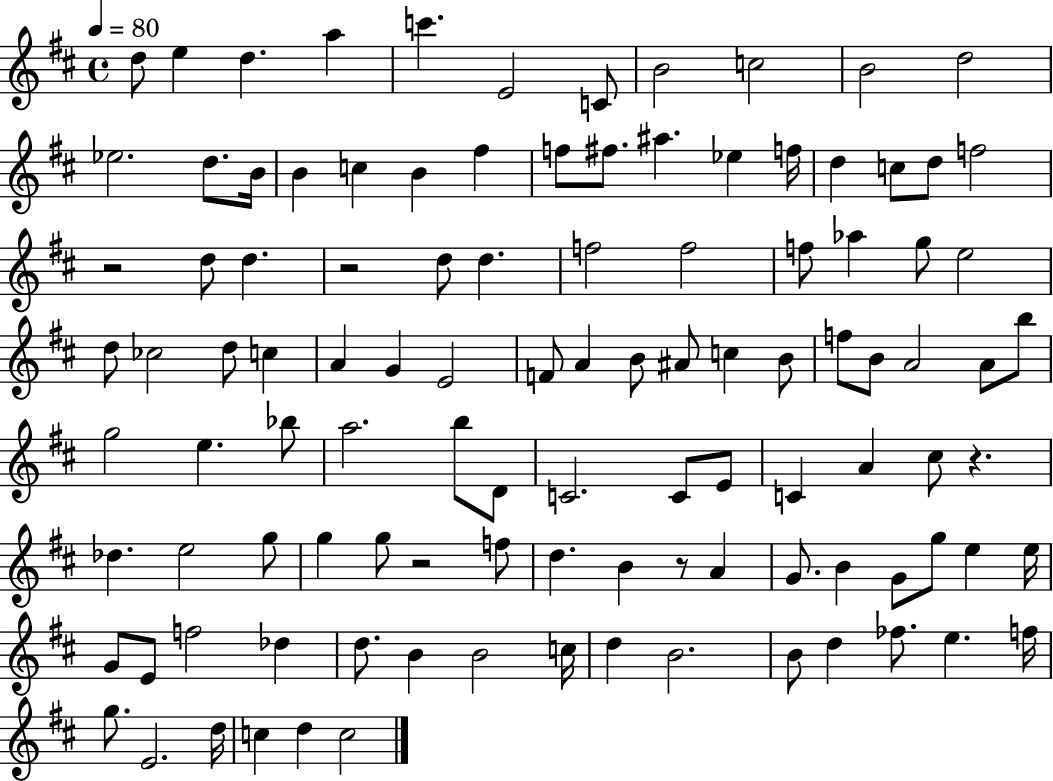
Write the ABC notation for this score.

X:1
T:
M:C
L:1/8
Q:1/4=80
K:D
d e2 d3 a2 | =c'3 E4 =C | B4 =c4 | B4 d4 |
_e6 d3/2 B/2 | B2 =c2 B2 f2 | =f ^f3/2 ^a3 _e2 =f/2 | d2 =c d =f4 |
z4 d d3 | z4 d d3 | =f4 =f4 | =f _a2 g e4 |
d _c4 d =c2 | A2 G2 E4 | =F A2 B ^A =c2 B | =f B A4 A b |
g4 e3 _b | a6 b D | =C6 =C E | =C2 A2 ^c z3 |
_d3 e4 g | g2 g z4 =f | d3 B2 z A2 | G3/2 B2 G g e2 e/2 |
G E =f4 _d2 | d3/2 B2 B4 =c/2 | d2 B6 | B d2 _f3/2 e3 =f/2 |
g3/2 E6 d/2 | =c2 d2 =c4 |]